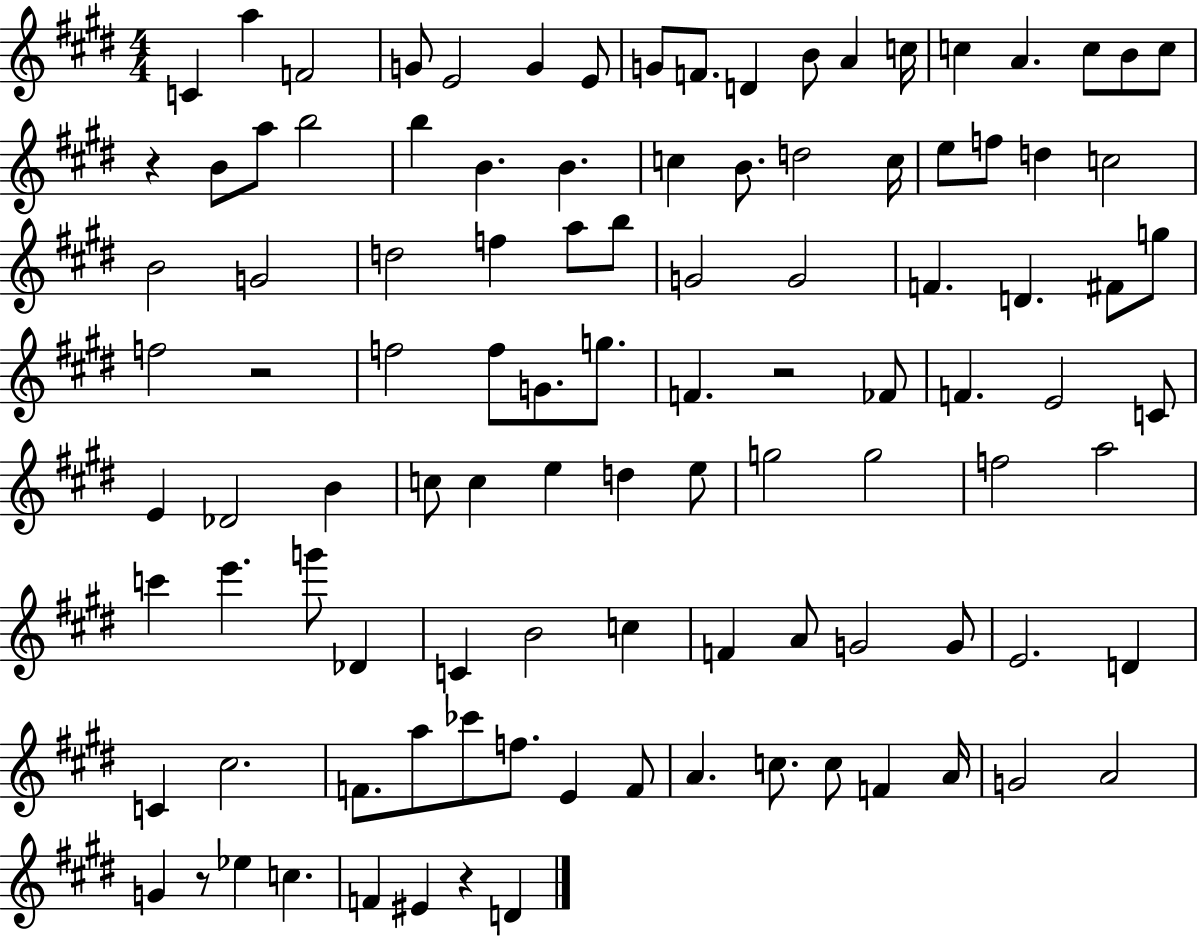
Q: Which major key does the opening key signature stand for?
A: E major